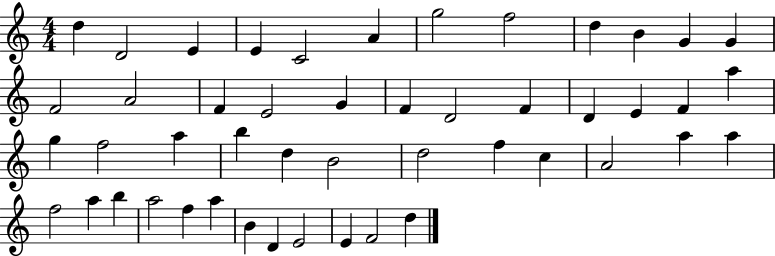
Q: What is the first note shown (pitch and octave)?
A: D5